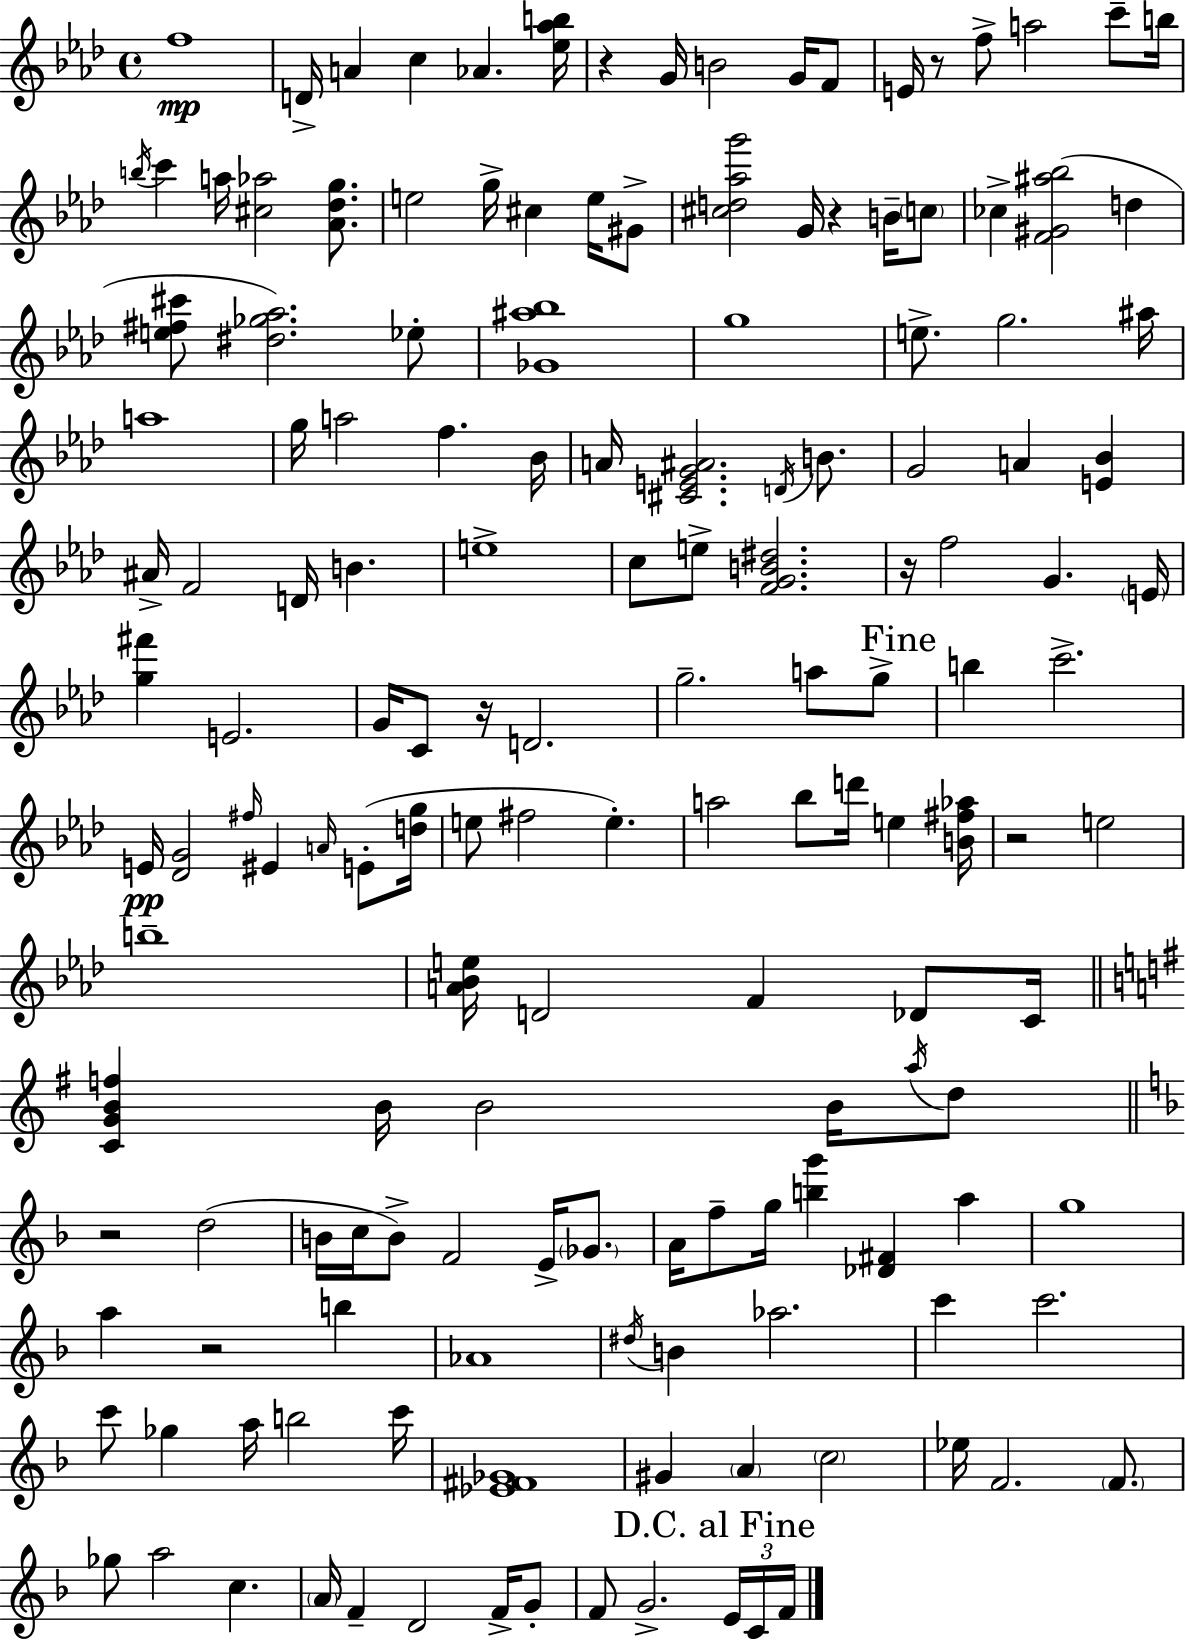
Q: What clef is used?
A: treble